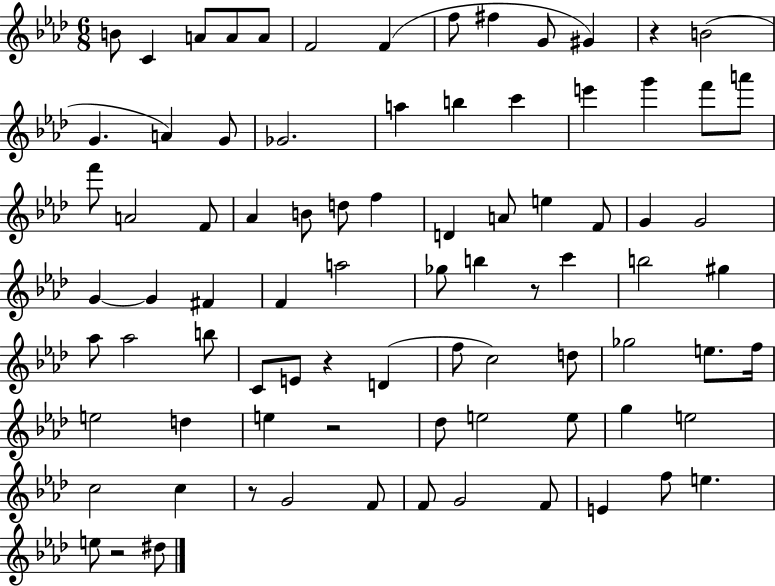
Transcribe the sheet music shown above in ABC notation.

X:1
T:
M:6/8
L:1/8
K:Ab
=B C2 =A =A =A | F4 (F2 | f ^f2 G ^G2) | z2 (=B4 |
G3 =A2) G | _G6 | =a2 =b2 c'2 | =e'2 g'2 f' =a' |
f' =A4 F | A2 =B =d f2 | =D2 =A =e2 F | G2 G4 |
G2- G2 ^F2 | F2 =a4 | _g =b2 z c'2 | =b4 ^g2 |
a a4 =b | C =E z2 (=D2 | f c4) =d | _g4 =e3/2 f/2 |
=e4 =d2 | =e2 z4 | d =e4 =e | g2 =e4 |
c4 c2 | z G4 F | F G4 F | =E2 f =e3 |
=e z4 ^d |]